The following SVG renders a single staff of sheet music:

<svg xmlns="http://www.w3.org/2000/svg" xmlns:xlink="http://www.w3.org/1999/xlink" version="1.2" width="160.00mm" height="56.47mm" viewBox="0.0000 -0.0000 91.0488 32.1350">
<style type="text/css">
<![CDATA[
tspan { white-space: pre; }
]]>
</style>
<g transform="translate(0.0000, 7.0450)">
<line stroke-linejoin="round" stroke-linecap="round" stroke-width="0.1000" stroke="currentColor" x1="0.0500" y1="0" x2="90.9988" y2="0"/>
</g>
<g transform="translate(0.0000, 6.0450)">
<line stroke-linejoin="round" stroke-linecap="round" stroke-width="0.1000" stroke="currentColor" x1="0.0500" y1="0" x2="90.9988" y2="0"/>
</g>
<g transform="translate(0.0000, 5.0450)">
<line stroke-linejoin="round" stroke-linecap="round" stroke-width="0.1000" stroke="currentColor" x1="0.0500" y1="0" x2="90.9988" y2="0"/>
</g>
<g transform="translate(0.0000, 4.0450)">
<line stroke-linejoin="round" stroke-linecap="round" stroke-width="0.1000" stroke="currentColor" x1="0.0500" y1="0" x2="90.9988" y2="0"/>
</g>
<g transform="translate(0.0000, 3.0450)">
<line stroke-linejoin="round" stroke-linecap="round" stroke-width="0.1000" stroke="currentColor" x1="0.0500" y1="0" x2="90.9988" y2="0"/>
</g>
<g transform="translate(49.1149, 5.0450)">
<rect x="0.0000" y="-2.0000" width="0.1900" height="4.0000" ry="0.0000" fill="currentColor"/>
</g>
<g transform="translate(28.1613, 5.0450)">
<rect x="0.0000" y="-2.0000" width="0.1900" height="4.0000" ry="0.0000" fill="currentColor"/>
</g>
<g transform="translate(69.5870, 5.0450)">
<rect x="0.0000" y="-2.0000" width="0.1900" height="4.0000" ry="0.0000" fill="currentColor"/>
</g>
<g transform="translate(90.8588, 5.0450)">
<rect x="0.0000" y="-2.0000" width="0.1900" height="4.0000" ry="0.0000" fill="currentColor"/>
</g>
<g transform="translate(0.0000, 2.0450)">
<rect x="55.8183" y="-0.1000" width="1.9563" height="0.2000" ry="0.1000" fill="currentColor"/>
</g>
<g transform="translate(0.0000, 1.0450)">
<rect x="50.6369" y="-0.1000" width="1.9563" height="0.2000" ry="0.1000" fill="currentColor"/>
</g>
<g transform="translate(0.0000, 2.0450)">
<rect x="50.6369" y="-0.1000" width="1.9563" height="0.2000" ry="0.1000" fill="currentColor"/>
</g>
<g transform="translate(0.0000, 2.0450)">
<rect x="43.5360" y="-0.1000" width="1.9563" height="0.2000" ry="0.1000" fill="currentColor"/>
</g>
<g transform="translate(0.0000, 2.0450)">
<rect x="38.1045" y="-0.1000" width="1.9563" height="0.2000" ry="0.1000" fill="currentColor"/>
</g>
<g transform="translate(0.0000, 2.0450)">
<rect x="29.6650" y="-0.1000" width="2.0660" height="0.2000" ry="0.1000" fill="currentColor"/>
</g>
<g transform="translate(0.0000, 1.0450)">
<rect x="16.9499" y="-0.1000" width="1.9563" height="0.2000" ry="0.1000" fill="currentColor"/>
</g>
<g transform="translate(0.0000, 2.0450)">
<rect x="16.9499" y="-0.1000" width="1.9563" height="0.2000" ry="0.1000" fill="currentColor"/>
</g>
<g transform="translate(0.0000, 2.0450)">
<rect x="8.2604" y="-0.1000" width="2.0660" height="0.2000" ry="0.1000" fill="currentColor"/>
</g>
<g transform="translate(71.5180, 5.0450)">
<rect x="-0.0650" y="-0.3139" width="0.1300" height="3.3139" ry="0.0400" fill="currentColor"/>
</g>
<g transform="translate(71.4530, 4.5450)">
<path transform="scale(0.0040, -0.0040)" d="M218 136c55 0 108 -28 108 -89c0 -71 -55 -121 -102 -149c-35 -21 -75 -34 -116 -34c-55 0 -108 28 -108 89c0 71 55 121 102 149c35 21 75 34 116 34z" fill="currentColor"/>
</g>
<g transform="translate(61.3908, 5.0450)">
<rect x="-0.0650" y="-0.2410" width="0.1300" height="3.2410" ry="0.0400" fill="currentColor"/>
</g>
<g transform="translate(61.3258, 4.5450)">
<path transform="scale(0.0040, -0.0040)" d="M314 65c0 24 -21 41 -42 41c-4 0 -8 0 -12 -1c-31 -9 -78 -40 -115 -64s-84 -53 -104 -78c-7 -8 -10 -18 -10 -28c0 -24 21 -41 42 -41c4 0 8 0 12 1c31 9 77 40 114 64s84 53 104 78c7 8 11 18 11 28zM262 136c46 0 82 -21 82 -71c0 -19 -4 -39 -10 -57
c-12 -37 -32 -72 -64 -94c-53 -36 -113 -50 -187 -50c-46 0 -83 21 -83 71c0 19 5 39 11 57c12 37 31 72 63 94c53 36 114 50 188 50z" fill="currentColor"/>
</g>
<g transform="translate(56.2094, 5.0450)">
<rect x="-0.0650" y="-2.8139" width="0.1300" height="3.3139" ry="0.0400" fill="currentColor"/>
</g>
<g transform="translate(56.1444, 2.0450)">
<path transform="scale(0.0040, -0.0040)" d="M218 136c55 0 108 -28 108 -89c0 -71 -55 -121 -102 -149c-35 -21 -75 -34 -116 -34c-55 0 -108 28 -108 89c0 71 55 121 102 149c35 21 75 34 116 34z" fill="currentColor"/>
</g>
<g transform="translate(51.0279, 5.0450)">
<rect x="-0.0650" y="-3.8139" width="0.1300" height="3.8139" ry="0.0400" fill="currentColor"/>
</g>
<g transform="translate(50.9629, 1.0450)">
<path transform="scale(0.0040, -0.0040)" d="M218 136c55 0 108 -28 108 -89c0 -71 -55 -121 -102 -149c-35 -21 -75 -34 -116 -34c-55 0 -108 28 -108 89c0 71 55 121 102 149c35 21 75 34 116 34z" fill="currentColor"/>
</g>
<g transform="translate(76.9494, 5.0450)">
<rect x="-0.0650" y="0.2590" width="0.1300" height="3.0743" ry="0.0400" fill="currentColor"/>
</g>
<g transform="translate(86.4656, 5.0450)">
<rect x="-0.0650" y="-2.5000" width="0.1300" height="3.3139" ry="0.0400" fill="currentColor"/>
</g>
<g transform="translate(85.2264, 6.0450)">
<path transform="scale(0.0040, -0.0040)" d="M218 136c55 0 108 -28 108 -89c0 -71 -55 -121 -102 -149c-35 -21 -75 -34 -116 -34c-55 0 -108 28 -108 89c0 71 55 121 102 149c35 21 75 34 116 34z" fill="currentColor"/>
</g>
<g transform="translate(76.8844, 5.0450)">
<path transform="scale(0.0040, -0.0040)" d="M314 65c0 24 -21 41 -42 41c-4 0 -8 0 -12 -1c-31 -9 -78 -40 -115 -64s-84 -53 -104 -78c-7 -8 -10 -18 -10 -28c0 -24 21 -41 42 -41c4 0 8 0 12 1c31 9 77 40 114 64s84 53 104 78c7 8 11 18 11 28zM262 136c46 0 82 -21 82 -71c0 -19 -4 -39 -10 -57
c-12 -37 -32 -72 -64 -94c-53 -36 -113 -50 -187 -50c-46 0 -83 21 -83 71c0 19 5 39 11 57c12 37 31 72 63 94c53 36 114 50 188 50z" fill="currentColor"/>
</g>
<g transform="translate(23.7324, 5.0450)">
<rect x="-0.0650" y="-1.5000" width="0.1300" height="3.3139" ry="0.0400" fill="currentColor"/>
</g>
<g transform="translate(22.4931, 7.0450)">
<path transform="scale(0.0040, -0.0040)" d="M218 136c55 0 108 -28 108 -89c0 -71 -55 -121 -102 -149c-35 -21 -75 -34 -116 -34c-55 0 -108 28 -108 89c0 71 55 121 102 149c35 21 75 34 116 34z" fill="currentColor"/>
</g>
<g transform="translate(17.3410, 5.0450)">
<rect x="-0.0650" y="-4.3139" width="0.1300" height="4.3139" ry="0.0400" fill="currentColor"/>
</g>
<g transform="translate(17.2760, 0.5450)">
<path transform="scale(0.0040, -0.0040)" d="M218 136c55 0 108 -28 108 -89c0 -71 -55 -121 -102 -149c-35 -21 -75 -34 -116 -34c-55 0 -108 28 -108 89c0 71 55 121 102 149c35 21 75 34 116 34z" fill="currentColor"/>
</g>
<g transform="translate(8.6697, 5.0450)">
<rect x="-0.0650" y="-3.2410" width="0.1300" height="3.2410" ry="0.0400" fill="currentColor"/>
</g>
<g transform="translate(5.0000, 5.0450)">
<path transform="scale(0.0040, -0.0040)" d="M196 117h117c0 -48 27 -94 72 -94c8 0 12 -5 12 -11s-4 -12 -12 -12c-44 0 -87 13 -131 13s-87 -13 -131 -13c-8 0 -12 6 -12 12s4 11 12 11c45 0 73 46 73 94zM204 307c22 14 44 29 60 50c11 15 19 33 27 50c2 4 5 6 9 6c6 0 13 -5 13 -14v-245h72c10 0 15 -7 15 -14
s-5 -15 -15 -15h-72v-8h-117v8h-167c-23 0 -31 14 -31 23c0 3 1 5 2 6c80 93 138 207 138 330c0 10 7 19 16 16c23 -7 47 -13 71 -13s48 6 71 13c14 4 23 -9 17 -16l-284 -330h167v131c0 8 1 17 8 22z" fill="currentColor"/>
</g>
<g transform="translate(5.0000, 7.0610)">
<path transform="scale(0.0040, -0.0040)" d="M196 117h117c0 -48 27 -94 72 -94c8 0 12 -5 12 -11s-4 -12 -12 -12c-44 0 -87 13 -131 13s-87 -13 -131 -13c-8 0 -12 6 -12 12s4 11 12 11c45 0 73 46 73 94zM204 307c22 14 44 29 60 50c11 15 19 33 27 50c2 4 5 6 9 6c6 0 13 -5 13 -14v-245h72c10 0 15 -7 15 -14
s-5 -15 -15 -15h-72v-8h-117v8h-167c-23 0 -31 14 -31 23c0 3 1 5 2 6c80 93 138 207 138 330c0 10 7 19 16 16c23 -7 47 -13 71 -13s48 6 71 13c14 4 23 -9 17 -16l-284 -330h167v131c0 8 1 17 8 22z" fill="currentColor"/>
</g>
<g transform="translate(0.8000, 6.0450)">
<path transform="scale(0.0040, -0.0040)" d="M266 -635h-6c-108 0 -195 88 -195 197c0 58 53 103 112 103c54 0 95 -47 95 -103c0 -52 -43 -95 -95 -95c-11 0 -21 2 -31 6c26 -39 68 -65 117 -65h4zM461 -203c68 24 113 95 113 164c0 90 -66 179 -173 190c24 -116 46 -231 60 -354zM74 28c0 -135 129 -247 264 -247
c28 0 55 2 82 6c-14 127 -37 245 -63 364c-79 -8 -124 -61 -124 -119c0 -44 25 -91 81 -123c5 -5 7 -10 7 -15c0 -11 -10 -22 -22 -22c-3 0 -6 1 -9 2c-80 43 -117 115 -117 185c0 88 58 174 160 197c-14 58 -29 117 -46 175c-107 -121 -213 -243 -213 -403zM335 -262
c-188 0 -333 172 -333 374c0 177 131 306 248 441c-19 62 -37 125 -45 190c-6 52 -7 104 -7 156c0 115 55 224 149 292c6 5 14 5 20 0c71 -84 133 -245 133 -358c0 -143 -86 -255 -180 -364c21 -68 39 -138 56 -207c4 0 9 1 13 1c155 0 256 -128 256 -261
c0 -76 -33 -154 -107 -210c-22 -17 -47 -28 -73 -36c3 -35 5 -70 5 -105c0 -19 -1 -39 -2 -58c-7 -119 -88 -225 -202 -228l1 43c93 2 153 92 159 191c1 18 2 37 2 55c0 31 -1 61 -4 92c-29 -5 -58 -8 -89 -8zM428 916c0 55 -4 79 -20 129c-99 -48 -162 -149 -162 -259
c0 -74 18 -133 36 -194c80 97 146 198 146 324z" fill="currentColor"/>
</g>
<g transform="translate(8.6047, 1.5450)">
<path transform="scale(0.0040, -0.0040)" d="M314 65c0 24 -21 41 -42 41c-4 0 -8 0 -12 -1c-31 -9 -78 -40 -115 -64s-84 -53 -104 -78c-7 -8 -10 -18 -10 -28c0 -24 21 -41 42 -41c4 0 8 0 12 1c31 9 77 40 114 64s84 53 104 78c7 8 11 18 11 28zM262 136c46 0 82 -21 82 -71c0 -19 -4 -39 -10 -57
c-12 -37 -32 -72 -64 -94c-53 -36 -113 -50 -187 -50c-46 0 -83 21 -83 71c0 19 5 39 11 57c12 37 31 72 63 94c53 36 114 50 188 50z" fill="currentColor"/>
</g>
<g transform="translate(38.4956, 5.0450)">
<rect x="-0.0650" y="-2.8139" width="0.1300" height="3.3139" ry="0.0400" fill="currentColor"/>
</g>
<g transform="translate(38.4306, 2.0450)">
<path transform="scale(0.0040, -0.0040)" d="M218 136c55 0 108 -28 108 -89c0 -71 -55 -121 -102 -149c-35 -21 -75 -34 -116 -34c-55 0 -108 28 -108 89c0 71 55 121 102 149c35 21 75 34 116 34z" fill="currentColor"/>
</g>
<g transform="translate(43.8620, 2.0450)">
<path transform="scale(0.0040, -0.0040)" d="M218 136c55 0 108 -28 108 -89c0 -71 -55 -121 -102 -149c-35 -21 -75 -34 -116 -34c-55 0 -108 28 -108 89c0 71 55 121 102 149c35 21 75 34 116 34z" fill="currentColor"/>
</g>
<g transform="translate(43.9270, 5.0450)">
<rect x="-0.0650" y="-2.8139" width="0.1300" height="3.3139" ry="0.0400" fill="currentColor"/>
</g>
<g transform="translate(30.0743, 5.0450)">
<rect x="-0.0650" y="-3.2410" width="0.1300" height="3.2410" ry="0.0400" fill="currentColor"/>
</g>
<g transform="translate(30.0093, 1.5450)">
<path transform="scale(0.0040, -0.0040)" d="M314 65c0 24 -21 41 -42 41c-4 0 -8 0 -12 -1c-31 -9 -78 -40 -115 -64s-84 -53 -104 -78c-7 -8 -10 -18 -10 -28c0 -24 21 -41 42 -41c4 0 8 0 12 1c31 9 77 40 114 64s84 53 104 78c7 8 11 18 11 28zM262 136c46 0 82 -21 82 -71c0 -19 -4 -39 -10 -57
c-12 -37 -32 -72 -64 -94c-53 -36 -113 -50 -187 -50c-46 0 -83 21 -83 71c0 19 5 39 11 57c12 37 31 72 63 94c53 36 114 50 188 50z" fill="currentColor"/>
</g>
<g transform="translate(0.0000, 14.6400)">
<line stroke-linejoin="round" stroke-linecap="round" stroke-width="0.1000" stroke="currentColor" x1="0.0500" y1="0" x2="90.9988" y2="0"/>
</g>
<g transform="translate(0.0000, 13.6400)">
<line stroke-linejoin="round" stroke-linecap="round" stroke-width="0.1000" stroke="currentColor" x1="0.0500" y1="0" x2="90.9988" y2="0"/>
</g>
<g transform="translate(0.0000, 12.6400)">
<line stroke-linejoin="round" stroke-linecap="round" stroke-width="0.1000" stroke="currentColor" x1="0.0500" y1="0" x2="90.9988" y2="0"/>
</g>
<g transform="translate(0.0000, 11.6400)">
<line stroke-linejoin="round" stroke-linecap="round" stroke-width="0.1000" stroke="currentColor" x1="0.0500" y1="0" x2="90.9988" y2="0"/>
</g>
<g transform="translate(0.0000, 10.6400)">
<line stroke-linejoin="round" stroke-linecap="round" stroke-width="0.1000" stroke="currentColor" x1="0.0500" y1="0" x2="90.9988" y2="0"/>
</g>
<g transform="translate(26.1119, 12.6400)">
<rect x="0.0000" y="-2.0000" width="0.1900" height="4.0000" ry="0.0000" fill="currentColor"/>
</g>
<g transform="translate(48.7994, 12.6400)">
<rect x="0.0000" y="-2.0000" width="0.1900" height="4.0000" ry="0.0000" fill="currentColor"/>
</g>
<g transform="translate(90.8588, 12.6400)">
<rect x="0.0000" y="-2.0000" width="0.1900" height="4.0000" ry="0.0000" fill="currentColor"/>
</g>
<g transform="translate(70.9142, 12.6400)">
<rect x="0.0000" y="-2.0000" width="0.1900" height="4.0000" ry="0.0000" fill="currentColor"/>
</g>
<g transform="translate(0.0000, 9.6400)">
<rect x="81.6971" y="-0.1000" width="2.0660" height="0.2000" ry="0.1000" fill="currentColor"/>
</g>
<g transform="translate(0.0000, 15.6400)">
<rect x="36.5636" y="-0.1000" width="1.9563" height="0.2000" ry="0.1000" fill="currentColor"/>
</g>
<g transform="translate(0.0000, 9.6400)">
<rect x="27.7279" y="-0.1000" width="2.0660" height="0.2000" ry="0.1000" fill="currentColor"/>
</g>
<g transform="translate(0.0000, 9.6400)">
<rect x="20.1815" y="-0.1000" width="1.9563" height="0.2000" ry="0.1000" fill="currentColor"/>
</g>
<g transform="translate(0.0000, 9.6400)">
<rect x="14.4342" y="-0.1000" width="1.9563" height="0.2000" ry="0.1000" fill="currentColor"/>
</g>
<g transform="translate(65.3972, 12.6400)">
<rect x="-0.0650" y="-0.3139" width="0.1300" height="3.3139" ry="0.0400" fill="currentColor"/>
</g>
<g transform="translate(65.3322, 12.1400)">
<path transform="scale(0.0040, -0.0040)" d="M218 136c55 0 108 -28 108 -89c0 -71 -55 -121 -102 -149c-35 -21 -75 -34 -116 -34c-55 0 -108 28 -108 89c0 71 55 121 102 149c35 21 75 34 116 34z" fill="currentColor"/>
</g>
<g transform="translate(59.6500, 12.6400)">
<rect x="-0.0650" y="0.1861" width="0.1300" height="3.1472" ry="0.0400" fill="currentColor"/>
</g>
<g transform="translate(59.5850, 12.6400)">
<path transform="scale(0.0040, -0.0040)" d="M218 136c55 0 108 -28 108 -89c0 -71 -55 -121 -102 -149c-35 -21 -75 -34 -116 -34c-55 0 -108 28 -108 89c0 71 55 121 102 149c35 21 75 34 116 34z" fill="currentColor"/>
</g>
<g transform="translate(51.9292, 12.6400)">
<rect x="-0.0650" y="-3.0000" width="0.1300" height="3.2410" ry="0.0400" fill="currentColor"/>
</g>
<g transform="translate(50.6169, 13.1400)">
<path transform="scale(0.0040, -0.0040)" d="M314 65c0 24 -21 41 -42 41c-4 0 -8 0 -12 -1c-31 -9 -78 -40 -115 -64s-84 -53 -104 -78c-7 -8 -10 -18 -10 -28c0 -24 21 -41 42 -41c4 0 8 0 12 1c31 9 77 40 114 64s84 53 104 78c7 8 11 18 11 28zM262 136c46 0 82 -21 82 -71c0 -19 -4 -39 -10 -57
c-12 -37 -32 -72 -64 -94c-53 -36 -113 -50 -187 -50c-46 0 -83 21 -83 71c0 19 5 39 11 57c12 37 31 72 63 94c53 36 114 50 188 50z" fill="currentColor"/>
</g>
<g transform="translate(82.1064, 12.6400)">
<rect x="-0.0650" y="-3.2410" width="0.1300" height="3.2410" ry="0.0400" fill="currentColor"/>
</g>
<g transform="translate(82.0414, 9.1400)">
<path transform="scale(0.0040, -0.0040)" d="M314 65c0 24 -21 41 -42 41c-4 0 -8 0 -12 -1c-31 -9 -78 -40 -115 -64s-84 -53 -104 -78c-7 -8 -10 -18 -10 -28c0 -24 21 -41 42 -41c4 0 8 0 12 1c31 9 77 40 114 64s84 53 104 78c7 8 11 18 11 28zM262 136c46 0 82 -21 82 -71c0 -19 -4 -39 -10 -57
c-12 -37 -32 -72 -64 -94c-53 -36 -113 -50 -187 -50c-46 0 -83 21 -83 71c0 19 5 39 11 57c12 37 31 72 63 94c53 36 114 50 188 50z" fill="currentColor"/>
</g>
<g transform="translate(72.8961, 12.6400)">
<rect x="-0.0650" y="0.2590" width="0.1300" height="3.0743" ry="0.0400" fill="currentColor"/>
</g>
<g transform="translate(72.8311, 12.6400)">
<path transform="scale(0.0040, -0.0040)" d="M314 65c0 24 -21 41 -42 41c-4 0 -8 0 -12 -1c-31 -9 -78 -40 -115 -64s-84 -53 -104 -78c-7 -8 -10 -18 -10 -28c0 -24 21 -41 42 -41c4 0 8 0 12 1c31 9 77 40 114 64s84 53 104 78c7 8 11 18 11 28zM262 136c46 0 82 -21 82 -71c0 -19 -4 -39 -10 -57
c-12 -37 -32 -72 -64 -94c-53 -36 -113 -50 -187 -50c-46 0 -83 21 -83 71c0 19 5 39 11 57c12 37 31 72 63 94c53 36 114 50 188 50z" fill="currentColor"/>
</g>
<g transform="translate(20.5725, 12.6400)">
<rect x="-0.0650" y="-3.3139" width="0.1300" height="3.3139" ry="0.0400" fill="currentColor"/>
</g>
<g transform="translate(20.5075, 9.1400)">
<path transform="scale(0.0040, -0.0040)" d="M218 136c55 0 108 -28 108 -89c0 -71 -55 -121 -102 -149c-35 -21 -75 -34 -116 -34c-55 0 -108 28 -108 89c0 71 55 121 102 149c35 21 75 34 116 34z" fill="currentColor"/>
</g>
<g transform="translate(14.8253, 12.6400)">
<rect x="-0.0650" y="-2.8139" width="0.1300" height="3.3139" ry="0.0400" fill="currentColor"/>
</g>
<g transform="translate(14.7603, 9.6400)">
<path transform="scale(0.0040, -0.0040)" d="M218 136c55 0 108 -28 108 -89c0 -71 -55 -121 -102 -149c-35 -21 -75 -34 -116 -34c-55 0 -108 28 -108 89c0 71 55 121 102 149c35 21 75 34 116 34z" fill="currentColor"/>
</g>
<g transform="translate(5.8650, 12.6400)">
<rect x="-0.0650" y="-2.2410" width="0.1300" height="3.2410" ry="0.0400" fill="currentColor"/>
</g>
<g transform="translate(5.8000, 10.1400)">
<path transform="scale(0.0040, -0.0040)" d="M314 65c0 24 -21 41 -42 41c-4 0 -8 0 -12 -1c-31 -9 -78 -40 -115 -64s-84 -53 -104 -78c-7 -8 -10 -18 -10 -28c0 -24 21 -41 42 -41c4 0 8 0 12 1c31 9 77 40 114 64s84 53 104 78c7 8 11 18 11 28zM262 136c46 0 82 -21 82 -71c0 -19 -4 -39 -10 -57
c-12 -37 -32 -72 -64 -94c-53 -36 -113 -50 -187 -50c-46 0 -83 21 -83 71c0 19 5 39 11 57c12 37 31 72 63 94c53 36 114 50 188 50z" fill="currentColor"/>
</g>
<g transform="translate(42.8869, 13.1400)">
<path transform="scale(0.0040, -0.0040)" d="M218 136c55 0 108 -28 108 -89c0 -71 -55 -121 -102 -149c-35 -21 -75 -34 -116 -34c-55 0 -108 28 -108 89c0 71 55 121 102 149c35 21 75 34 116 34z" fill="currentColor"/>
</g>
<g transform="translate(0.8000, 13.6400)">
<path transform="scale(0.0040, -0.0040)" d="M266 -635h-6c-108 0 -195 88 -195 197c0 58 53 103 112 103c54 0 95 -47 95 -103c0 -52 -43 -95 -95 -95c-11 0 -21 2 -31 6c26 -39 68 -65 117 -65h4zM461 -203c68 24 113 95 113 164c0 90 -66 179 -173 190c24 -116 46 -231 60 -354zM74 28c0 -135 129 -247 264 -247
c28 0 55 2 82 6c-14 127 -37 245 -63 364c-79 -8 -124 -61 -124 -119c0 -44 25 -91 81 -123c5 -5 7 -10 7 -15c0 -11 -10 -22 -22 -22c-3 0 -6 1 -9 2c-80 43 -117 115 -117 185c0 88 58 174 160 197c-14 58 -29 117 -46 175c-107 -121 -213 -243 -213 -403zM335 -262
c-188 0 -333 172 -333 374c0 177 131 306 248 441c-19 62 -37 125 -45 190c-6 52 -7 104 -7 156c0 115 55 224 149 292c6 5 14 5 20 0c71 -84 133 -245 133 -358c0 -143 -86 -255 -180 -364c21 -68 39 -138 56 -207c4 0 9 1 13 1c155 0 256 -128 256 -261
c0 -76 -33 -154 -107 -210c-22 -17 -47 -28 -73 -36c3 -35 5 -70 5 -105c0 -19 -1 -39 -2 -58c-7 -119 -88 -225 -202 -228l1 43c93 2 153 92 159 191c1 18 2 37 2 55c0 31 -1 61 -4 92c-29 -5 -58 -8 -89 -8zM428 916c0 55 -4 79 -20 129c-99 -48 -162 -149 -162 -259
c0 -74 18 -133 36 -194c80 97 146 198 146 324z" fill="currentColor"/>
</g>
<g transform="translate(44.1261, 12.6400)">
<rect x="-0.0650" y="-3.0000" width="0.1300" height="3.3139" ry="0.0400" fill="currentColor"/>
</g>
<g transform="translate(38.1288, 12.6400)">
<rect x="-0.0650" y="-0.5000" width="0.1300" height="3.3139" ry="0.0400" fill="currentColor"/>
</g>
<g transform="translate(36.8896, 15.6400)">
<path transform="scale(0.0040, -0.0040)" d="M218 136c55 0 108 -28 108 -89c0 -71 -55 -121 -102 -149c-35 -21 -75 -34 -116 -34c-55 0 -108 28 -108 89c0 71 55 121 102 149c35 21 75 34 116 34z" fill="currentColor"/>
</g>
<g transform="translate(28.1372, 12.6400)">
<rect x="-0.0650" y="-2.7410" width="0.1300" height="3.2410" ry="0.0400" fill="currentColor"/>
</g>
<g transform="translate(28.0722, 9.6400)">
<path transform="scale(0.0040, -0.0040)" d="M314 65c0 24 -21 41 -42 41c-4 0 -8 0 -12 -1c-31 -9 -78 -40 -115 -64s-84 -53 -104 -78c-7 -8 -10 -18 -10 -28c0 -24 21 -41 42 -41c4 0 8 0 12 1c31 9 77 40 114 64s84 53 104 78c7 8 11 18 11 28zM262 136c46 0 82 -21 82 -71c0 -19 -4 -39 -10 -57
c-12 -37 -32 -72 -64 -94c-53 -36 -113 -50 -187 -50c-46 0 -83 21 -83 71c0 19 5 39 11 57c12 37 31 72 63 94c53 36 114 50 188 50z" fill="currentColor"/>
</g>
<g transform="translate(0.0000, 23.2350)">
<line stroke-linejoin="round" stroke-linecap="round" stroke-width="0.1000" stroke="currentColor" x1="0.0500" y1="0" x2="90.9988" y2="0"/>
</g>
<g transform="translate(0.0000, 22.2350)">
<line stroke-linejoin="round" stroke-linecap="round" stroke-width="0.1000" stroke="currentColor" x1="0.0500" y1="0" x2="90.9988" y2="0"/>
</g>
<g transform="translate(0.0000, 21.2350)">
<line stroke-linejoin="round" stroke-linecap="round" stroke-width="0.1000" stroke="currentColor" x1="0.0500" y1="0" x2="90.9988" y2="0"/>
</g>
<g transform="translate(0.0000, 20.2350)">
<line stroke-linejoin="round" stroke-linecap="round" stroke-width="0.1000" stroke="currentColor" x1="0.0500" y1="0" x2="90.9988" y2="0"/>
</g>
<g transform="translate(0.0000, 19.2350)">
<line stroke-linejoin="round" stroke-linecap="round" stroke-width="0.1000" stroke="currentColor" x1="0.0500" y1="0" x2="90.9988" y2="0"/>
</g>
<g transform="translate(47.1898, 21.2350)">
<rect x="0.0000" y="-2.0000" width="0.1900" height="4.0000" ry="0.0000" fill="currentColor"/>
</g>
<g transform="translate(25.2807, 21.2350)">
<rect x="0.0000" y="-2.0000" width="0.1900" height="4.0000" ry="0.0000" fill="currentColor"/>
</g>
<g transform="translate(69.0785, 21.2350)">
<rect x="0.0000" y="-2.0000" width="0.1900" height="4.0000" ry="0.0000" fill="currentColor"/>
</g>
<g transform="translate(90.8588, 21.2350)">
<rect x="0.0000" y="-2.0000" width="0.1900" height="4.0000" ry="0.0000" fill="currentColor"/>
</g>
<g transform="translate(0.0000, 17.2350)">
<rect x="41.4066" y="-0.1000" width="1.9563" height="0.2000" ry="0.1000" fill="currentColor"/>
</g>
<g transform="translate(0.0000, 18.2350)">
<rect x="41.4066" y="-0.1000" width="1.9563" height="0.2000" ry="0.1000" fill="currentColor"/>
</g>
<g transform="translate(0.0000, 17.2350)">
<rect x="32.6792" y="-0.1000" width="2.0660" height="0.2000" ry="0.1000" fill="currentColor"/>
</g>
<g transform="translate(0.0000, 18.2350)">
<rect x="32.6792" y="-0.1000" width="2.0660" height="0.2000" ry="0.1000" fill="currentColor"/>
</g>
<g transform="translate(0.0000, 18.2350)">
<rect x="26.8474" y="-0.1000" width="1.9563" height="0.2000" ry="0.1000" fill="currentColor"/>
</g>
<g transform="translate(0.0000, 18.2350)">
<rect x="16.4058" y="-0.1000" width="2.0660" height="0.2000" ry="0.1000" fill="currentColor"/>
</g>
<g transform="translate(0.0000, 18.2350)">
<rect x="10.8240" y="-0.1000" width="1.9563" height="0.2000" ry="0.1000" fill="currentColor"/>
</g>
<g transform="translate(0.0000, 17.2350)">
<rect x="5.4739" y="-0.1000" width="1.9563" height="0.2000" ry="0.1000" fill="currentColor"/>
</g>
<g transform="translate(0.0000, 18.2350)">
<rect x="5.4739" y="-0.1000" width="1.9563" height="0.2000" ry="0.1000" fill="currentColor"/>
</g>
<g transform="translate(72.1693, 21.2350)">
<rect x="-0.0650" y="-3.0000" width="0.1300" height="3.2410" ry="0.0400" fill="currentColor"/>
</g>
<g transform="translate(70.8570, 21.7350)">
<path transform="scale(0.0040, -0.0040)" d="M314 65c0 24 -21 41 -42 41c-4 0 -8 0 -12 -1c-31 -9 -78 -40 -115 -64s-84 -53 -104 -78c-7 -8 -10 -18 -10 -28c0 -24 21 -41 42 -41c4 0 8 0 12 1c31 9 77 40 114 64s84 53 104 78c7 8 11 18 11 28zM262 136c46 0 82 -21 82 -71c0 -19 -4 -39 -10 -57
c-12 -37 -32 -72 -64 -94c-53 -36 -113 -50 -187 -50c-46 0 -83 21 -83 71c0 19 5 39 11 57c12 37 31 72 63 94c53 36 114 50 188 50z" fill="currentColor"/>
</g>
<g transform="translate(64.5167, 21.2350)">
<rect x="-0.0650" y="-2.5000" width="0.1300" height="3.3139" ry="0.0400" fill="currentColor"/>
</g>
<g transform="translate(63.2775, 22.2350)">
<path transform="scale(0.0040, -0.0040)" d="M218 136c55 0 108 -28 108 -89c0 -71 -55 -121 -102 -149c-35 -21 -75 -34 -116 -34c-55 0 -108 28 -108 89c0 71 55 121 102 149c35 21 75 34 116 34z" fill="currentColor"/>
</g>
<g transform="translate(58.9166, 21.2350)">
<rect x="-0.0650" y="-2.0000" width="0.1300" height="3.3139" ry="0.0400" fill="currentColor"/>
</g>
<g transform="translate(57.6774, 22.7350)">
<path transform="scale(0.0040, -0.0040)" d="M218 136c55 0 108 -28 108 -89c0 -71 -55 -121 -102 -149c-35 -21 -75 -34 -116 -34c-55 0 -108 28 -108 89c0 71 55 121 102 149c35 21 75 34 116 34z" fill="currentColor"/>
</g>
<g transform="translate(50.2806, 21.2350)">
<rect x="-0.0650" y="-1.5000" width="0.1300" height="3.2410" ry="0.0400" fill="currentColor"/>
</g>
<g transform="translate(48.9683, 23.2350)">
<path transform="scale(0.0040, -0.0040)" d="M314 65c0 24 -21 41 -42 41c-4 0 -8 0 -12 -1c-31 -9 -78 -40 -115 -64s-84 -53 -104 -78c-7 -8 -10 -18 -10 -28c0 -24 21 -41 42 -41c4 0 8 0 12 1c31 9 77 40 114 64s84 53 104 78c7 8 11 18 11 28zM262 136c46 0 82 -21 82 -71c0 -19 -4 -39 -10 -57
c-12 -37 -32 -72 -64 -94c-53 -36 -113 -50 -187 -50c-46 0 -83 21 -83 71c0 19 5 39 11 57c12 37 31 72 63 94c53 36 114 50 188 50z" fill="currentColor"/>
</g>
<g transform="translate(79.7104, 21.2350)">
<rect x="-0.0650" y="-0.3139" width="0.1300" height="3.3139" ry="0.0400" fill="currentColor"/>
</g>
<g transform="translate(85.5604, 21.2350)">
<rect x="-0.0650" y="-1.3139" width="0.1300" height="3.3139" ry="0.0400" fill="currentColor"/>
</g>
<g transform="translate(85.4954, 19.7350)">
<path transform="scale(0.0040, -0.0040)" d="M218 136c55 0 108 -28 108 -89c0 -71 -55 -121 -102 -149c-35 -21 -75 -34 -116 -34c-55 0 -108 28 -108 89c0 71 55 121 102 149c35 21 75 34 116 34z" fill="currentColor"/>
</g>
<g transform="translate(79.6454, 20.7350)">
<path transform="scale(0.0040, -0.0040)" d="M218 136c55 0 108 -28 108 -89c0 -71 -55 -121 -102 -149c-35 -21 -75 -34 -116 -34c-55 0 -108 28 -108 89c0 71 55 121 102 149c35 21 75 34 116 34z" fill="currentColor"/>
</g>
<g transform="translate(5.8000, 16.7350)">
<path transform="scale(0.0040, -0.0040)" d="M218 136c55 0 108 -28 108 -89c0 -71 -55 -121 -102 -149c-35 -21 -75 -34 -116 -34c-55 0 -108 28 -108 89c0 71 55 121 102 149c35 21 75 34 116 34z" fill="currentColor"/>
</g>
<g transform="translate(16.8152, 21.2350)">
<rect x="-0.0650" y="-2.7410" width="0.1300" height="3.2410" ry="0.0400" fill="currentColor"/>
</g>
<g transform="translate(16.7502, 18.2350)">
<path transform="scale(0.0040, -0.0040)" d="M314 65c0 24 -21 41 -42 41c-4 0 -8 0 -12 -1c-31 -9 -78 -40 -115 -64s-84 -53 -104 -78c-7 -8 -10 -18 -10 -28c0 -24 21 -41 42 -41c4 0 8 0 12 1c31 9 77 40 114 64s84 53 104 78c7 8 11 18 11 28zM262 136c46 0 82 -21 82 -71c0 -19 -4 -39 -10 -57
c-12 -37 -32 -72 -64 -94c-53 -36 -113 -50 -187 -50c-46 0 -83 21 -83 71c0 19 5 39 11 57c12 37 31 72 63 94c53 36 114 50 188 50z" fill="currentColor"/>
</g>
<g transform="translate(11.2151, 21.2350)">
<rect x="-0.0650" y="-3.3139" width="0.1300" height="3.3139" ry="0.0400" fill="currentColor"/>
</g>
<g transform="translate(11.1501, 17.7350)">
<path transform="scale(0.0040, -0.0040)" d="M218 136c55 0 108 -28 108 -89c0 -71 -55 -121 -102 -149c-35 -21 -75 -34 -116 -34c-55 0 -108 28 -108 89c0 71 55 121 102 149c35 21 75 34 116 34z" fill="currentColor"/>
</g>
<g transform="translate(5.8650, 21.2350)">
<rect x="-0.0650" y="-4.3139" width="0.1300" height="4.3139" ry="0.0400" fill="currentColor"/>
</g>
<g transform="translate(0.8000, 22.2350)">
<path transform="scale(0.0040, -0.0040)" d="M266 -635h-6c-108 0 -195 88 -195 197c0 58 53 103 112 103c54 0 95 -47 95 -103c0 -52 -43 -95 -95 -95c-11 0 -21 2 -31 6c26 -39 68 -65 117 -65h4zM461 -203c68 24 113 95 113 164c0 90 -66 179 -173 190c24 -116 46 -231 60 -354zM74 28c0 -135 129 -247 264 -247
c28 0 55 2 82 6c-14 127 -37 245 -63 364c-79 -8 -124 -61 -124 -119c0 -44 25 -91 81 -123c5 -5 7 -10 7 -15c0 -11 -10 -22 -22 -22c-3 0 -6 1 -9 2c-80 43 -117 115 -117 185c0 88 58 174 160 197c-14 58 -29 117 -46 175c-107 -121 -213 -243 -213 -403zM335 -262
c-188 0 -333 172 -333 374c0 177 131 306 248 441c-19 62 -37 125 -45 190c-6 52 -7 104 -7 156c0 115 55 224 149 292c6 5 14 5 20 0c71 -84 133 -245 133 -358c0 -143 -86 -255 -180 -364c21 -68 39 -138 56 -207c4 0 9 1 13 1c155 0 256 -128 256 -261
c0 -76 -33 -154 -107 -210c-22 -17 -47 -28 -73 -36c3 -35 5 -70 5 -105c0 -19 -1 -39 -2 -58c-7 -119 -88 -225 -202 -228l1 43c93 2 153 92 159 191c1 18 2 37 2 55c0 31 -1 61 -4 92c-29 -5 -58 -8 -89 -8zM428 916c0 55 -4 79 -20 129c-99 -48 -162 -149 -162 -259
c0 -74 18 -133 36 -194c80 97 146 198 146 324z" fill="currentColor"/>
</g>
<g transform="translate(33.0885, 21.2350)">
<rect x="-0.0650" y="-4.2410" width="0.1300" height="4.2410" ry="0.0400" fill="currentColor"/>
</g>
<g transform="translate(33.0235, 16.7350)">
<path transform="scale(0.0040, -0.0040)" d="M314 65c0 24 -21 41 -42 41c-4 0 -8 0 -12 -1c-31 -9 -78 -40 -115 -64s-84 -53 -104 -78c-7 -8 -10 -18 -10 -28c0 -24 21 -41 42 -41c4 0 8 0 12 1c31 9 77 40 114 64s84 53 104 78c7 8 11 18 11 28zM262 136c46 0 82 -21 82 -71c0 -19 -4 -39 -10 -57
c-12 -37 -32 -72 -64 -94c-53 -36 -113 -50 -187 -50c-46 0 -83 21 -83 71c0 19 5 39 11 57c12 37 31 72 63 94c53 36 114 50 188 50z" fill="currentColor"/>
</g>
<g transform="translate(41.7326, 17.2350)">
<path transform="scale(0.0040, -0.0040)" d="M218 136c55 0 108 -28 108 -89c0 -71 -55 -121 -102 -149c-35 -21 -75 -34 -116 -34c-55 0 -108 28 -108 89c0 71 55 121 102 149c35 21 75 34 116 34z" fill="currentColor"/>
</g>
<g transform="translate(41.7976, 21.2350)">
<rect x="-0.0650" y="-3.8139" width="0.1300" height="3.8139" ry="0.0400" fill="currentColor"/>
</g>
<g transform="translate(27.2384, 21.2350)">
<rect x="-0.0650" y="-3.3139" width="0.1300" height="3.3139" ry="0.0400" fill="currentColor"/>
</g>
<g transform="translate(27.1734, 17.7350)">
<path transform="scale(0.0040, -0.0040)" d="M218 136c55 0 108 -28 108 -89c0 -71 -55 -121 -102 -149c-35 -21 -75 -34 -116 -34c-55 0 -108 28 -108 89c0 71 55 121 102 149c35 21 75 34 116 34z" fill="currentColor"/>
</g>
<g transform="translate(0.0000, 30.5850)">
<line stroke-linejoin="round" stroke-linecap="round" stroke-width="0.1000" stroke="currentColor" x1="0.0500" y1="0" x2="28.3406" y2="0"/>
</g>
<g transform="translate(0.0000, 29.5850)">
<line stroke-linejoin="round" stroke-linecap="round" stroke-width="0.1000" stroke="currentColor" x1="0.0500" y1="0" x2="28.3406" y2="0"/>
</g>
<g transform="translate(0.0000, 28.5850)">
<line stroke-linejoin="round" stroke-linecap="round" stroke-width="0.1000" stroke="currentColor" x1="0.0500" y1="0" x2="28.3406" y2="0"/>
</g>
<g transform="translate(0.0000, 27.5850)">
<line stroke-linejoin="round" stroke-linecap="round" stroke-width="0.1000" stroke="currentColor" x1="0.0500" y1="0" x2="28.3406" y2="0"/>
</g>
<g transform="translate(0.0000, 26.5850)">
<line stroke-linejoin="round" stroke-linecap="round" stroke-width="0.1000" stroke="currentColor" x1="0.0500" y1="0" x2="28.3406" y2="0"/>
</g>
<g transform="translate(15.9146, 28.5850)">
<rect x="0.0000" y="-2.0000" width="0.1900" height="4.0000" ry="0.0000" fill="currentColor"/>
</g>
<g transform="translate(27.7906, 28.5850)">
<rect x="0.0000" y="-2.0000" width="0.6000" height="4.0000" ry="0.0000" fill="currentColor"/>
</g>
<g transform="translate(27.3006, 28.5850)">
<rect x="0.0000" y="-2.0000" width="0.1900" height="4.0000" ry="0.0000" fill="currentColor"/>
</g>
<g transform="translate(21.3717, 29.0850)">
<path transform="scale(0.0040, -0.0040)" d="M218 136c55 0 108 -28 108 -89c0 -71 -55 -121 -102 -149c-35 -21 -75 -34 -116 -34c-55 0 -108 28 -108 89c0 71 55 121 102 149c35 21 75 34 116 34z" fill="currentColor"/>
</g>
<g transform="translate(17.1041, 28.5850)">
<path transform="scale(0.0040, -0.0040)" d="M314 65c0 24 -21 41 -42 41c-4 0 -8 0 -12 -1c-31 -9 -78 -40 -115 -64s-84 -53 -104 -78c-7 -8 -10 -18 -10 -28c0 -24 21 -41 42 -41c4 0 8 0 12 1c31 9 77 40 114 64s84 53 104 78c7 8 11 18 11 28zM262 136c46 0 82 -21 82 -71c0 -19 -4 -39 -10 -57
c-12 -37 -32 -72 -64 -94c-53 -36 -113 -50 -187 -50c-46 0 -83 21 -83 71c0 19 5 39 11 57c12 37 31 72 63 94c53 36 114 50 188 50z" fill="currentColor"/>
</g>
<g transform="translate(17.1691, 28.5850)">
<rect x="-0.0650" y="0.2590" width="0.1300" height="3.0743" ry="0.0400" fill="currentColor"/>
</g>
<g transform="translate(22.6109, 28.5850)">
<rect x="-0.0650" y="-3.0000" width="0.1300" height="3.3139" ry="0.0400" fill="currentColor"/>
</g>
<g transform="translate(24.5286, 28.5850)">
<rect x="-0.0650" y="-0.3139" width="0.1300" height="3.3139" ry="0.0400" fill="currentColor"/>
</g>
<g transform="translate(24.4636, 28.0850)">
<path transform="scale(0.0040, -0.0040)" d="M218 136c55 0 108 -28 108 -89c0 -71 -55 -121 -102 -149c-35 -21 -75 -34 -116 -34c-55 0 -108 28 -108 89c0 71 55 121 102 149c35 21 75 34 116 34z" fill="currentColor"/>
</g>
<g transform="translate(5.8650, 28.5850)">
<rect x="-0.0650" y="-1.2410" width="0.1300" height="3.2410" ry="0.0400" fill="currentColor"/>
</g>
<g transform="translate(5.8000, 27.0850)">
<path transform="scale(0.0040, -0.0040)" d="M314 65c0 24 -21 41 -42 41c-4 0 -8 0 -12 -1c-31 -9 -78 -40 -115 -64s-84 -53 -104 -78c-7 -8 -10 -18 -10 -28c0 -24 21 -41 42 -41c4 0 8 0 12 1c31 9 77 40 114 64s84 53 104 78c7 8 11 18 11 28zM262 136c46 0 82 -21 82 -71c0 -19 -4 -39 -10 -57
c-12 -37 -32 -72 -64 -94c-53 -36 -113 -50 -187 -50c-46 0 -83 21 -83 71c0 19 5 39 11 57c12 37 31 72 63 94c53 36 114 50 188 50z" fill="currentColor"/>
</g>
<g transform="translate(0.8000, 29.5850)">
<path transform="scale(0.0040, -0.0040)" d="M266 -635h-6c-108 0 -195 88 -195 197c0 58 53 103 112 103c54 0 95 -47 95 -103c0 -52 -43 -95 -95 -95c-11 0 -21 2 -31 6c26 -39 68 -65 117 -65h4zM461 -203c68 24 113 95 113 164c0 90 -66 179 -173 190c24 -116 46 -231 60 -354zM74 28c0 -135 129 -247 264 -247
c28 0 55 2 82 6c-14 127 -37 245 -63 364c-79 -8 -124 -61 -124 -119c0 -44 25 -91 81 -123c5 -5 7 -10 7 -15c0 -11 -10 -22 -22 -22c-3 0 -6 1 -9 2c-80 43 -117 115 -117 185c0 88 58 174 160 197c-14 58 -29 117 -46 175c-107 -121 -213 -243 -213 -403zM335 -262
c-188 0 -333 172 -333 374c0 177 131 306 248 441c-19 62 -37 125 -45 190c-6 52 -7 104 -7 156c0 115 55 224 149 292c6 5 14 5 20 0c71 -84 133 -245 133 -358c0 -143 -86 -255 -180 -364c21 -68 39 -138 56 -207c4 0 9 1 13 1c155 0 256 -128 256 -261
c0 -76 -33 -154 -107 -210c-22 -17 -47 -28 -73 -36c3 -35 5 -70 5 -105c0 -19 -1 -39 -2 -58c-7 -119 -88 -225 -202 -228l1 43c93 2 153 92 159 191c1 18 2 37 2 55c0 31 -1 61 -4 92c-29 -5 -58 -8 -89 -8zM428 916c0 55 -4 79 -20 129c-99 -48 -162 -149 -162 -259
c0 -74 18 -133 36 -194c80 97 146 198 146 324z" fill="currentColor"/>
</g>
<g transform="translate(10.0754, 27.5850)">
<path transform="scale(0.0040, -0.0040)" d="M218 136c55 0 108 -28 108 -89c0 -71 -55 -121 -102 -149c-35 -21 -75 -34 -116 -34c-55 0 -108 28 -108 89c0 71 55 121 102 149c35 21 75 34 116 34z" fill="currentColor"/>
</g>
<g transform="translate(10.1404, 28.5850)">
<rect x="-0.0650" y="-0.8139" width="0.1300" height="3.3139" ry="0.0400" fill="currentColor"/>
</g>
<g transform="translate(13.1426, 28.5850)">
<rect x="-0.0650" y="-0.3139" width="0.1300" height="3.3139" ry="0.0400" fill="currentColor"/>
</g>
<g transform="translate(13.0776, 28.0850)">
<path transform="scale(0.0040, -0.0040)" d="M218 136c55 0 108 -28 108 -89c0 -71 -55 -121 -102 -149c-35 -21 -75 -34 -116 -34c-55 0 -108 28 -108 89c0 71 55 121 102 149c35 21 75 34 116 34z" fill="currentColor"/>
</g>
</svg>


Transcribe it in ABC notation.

X:1
T:
M:4/4
L:1/8
K:C
b4 d'2 E2 | b4 a2 a2 | c'2 a2 c4 | c2 B4 G2 |
g4 a2 b2 | a4 C2 A2 | A4 B2 c2 | B4 b4 |
d'2 b2 a4 | b2 d'4 c'2 | E4 F2 G2 | A4 c2 e2 |
e4 d2 c2 | B4 A2 c2 |]